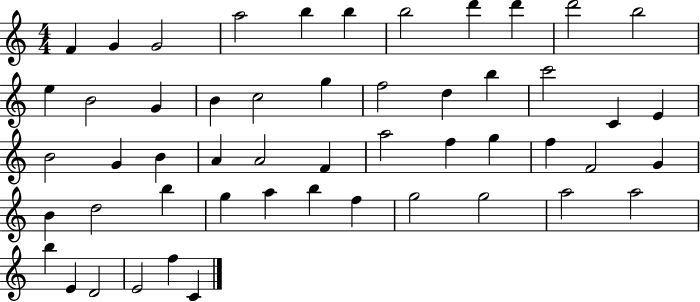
{
  \clef treble
  \numericTimeSignature
  \time 4/4
  \key c \major
  f'4 g'4 g'2 | a''2 b''4 b''4 | b''2 d'''4 d'''4 | d'''2 b''2 | \break e''4 b'2 g'4 | b'4 c''2 g''4 | f''2 d''4 b''4 | c'''2 c'4 e'4 | \break b'2 g'4 b'4 | a'4 a'2 f'4 | a''2 f''4 g''4 | f''4 f'2 g'4 | \break b'4 d''2 b''4 | g''4 a''4 b''4 f''4 | g''2 g''2 | a''2 a''2 | \break b''4 e'4 d'2 | e'2 f''4 c'4 | \bar "|."
}